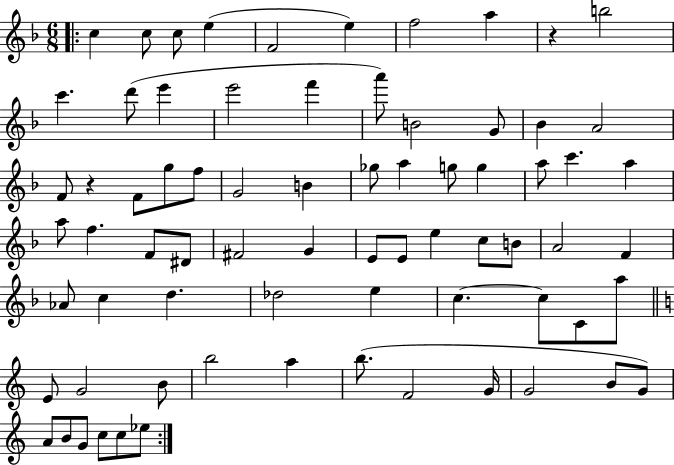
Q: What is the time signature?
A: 6/8